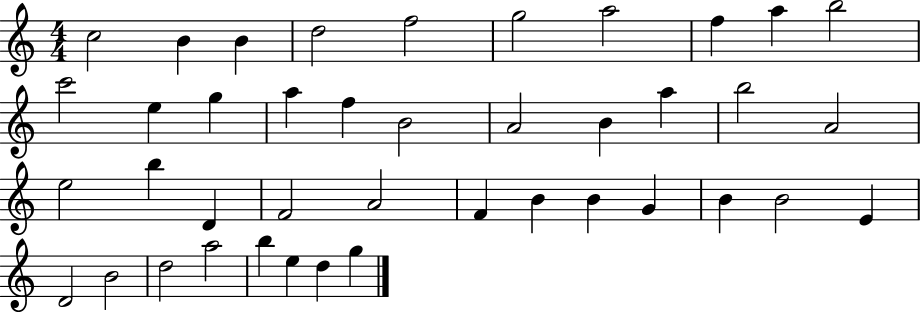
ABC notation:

X:1
T:
M:4/4
L:1/8
K:C
c4 B2 B2 | d4 f4 | g4 a4 | f2 a2 b4 |
c'4 e2 g2 | a2 f2 B4 | A4 B2 a2 | b4 A4 |
e4 b2 D2 | F4 A4 | F2 B2 B2 G2 | B2 B4 E2 |
D4 B4 | d4 a4 | b2 e2 d2 g2 |]